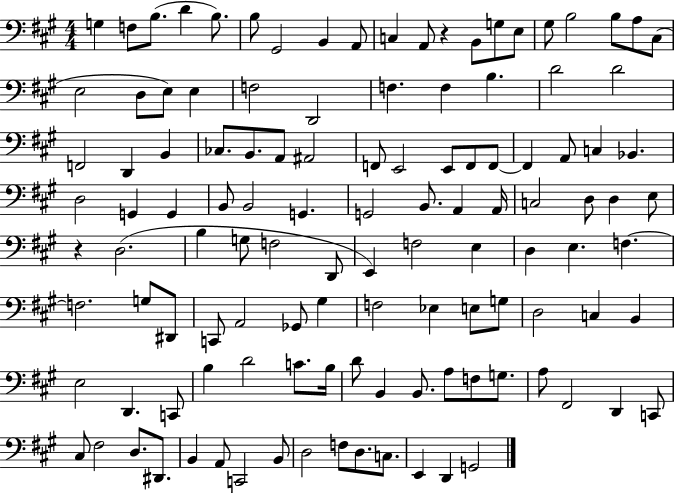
G3/q F3/e B3/e. D4/q B3/e. B3/e G#2/h B2/q A2/e C3/q A2/e R/q B2/e G3/e E3/e G#3/e B3/h B3/e A3/e C#3/e E3/h D3/e E3/e E3/q F3/h D2/h F3/q. F3/q B3/q. D4/h D4/h F2/h D2/q B2/q Cb3/e. B2/e. A2/e A#2/h F2/e E2/h E2/e F2/e F2/e F2/q A2/e C3/q Bb2/q. D3/h G2/q G2/q B2/e B2/h G2/q. G2/h B2/e. A2/q A2/s C3/h D3/e D3/q E3/e R/q D3/h. B3/q G3/e F3/h D2/e E2/q F3/h E3/q D3/q E3/q. F3/q. F3/h. G3/e D#2/e C2/e A2/h Gb2/e G#3/q F3/h Eb3/q E3/e G3/e D3/h C3/q B2/q E3/h D2/q. C2/e B3/q D4/h C4/e. B3/s D4/e B2/q B2/e. A3/e F3/e G3/e. A3/e F#2/h D2/q C2/e C#3/e F#3/h D3/e. D#2/e. B2/q A2/e C2/h B2/e D3/h F3/e D3/e. C3/e. E2/q D2/q G2/h